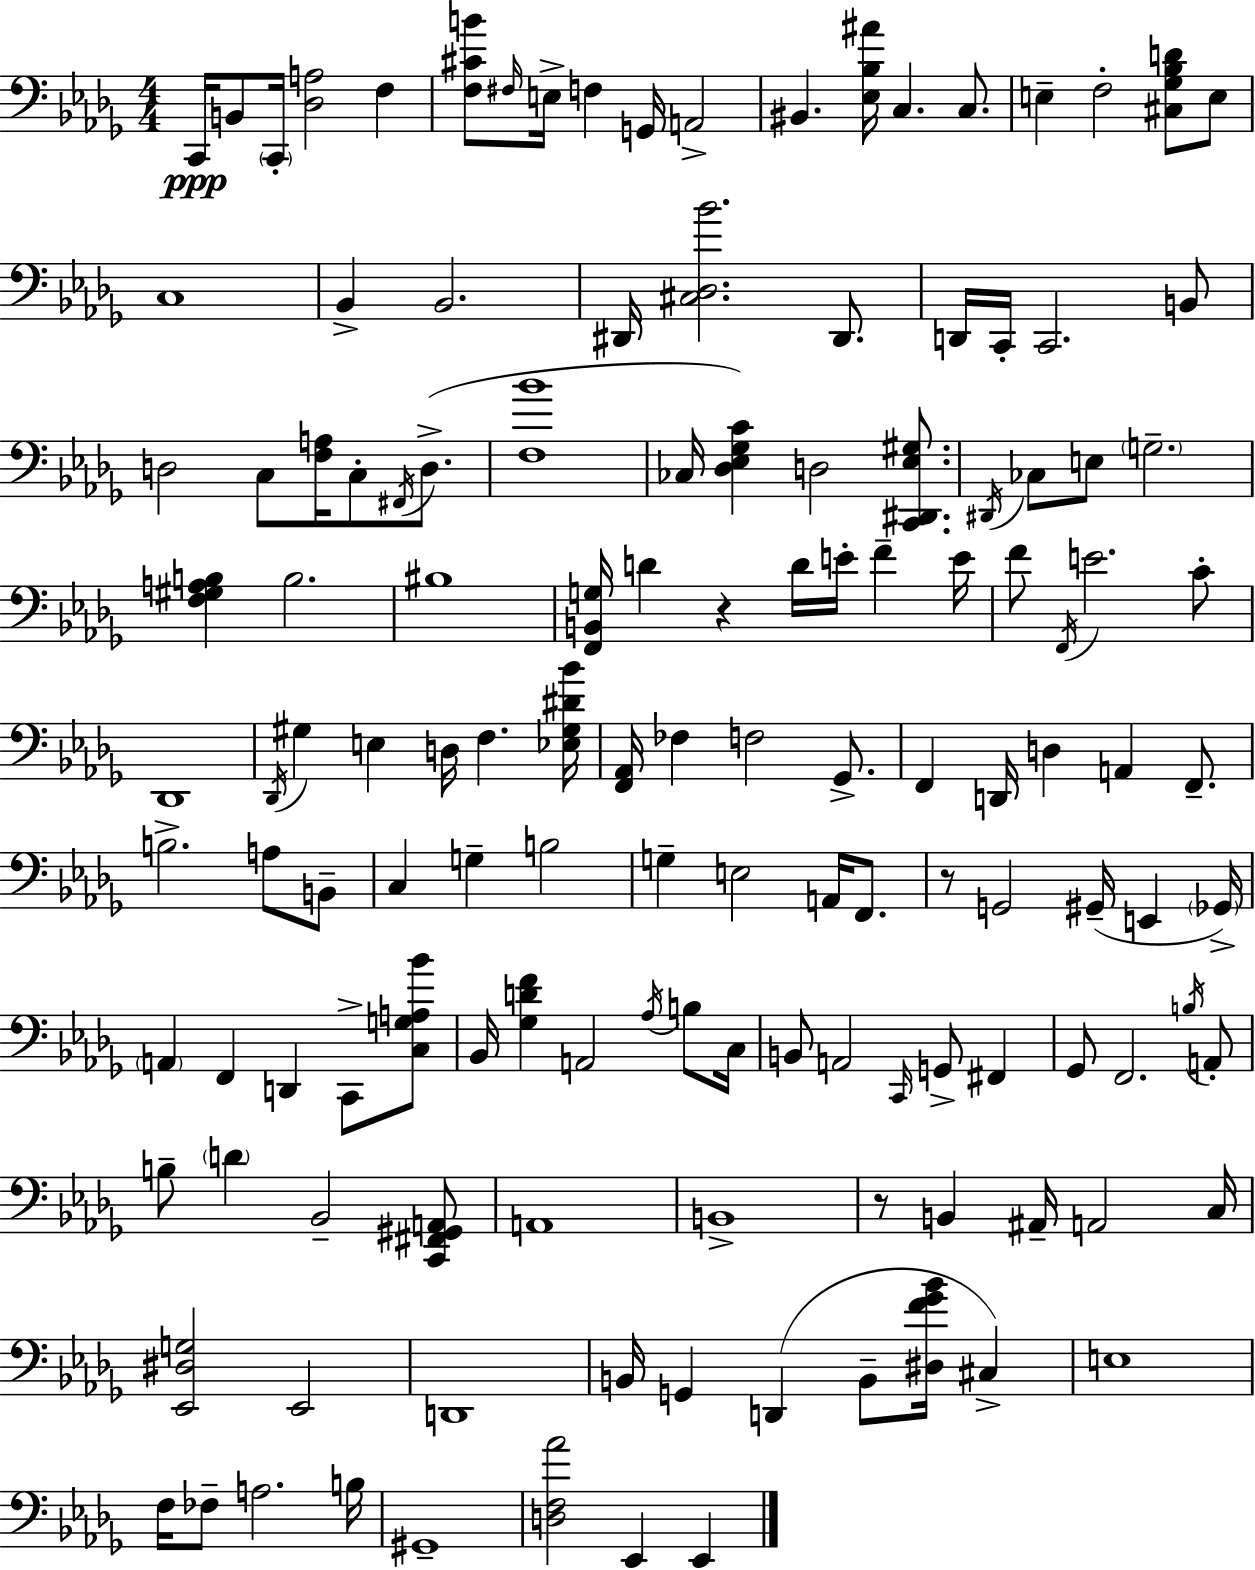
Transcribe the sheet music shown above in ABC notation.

X:1
T:
M:4/4
L:1/8
K:Bbm clef=bass
!ppp!C,,/2 =B,, .C,,/2 [D,=A,]4 F,2 | [F,^C=B] {^F,/2} !accent!=E,/2 =F,2 =G,,/2 !accent!=A,,4 | ^B,,3 [E,_B,^A]/2 C,3 C,3/2 | !tenuto!=E,2 .F,4 [^C,G,B,=D] =E, |
C,8 | !accent!B,,2 B,,6 | ^D,,/2 [^C,_D,B]6 ^D,,3/2 | =D,,/2 .C,,/2 C,,6 =B,, |
=D,4 C, [F,=A,]/2 .C, {/^F,,/2} (!accent!=D,3/2 | [F,B]8 | _C,/2 [D,E,G,=C]2) =D,4 [=C,,^D,,E,^G,]3/2 | {/^D,,/2} _C, =E, !tenuto!=G,6 |
[F,^G,=A,=B,]2 =B,6 | ^B,8 | [F,,=B,,=G,]/2 =D2 z2 =D/2 .=E/2 !tenuto!F2 =E/2 | F {/F,,/2} =E6 .C |
D,,8 | {/D,,/2} ^G,2 =E,2 =D,/2 F,3 [_E,^G,^DB]/2 | [F,,A,,]/2 _F,2 =F,4 !accent!G,,3/2 | F,,2 =D,,/2 =D,2 =A,,2 !tenuto!F,,3/2 |
!accent!=B,6 =A, !tenuto!=B,, | C,2 !tenuto!=G,2 =B,4 | !tenuto!=G,2 =E,4 =A,,/2 F,,3/2 | z =G,,4 (!tenuto!^G,,/2 =E,,2 !accent!_G,,/2) |
=A,,2 F,,2 =D,,2 !accent!C,, [C,=G,=A,B] | B,,/2 [G,=DF]2 =A,,4 {/_A,/2} =B, C,/2 | =B,, =A,,4 {C,,/2} !accent!=G,, ^F,,2 | G,, F,,6 {/=B,/2} .=A,, |
!tenuto!=B, =D2 !tenuto!_B,,4 [C,,^F,,^G,,=A,,] | =A,,8 | !accent!=B,,8 | z =B,,2 !tenuto!^A,,/2 =A,,4 C,/2 |
[E,,^D,=G,]4 E,,4 | =D,,8 | =B,,/2 =G,,2 (=D,,2 !tenuto!=B,, [^D,F_G_B]/2 !accent!^C,2) | =E,8 |
F,/2 !tenuto!_F, =A,6 =B,/2 | !tenuto!^G,,8 | [=D,F,A]4 E,,2 E,,2 |]